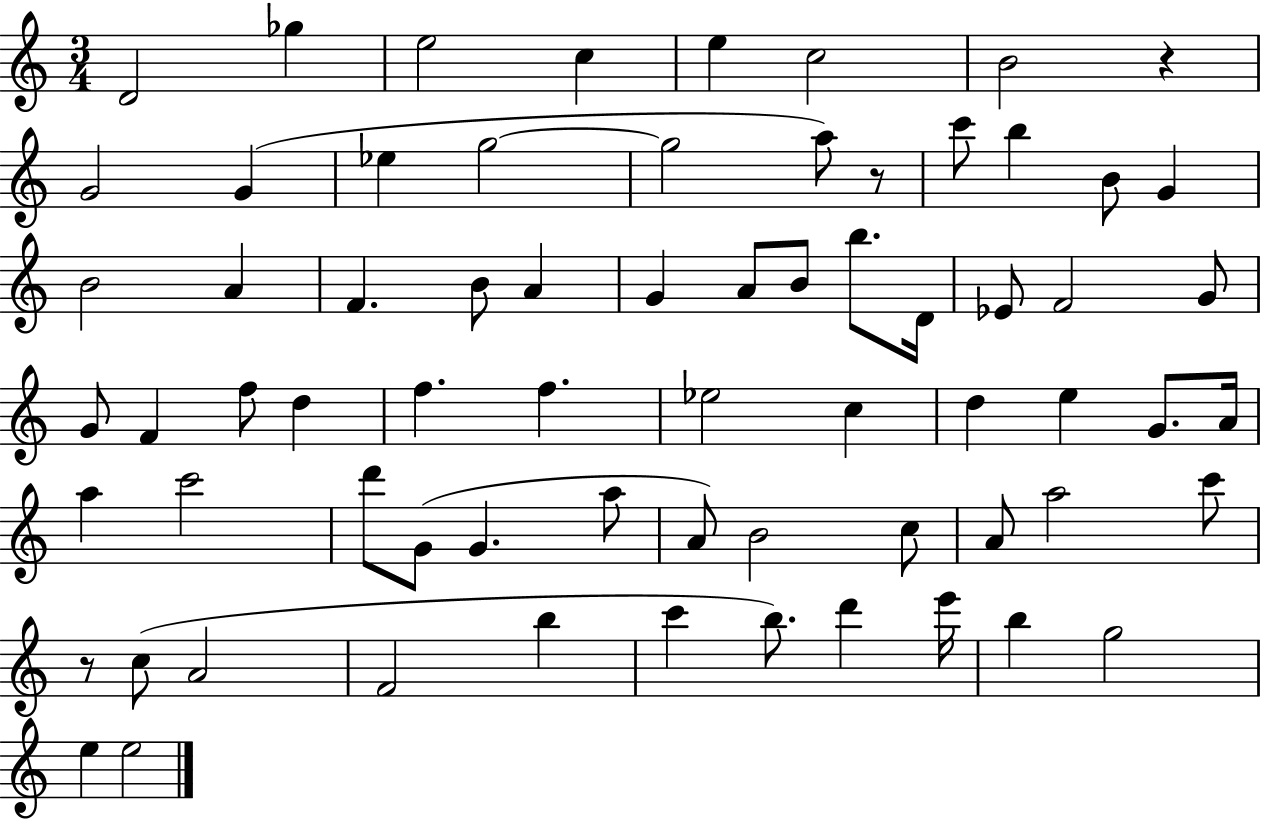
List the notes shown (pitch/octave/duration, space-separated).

D4/h Gb5/q E5/h C5/q E5/q C5/h B4/h R/q G4/h G4/q Eb5/q G5/h G5/h A5/e R/e C6/e B5/q B4/e G4/q B4/h A4/q F4/q. B4/e A4/q G4/q A4/e B4/e B5/e. D4/s Eb4/e F4/h G4/e G4/e F4/q F5/e D5/q F5/q. F5/q. Eb5/h C5/q D5/q E5/q G4/e. A4/s A5/q C6/h D6/e G4/e G4/q. A5/e A4/e B4/h C5/e A4/e A5/h C6/e R/e C5/e A4/h F4/h B5/q C6/q B5/e. D6/q E6/s B5/q G5/h E5/q E5/h